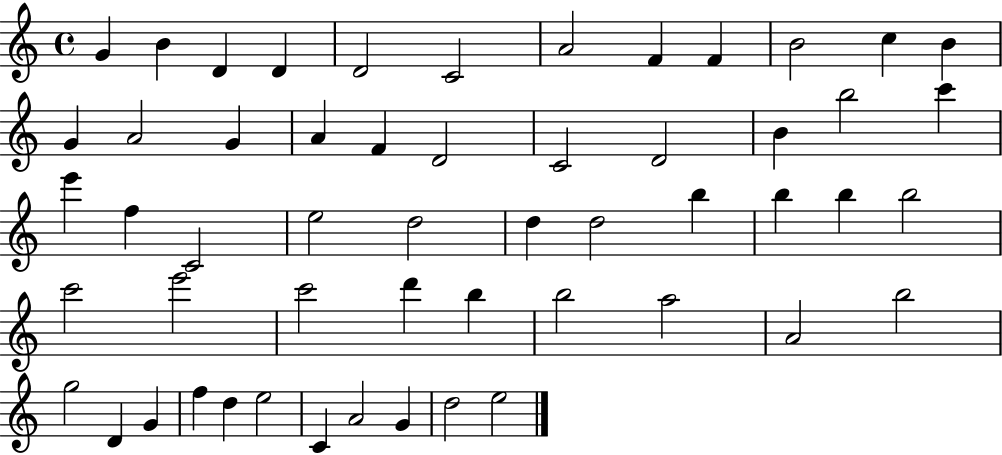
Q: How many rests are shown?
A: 0